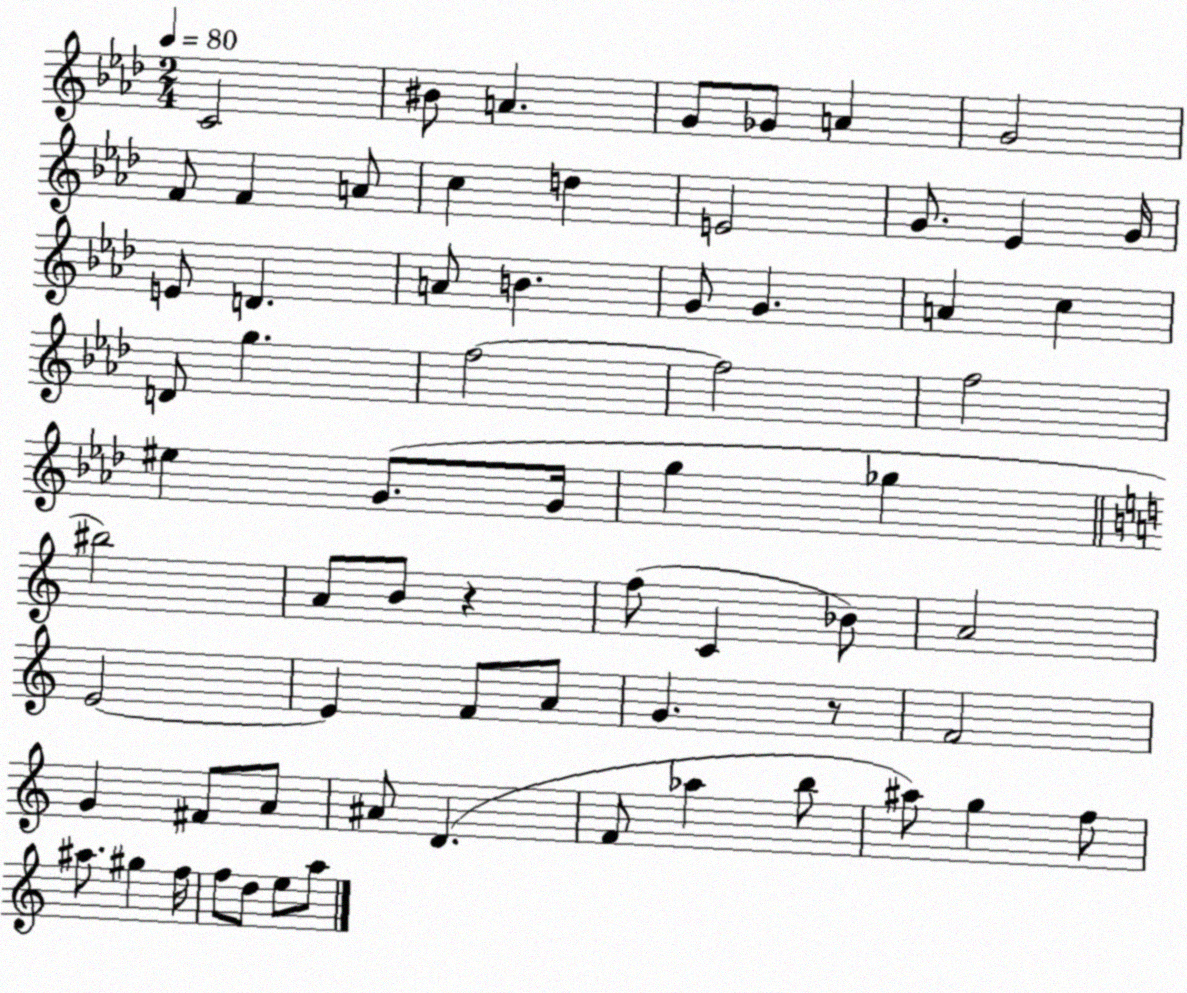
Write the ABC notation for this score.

X:1
T:
M:2/4
L:1/8
Q:1/4=80
K:Ab
C4 | ^B =A3 | G _G =A2 | G4 |
F F2 =A | c2 =d2 | =E4 | G3/2 E2 G/2 |
=E =D3 | =A =B3 | G G3 | =A2 c2 |
=D g3 | f4- | f4 | f4 |
^e2 (G3/2 G/2 | g2 _g2 ||
K:Am
^b4) | A B z2 | (f C2 _B) | A4 |
E4- | E2 F A | G3 z | F4 |
G2 ^F A | ^A (D3 | F _a2 b | ^a) g2 f |
^a3/2 ^g2 f/2 | f d e a |]